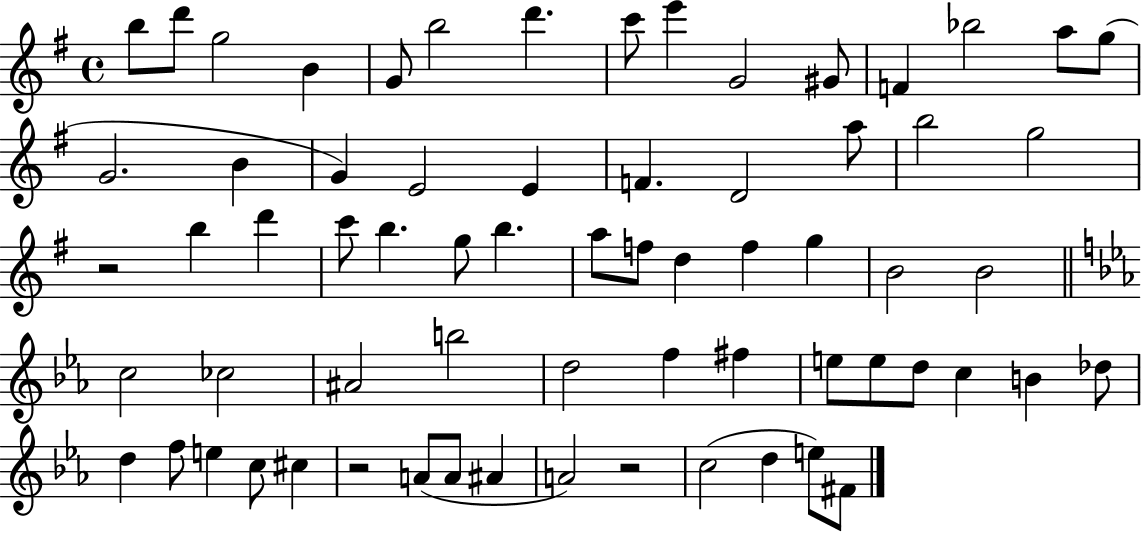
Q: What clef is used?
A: treble